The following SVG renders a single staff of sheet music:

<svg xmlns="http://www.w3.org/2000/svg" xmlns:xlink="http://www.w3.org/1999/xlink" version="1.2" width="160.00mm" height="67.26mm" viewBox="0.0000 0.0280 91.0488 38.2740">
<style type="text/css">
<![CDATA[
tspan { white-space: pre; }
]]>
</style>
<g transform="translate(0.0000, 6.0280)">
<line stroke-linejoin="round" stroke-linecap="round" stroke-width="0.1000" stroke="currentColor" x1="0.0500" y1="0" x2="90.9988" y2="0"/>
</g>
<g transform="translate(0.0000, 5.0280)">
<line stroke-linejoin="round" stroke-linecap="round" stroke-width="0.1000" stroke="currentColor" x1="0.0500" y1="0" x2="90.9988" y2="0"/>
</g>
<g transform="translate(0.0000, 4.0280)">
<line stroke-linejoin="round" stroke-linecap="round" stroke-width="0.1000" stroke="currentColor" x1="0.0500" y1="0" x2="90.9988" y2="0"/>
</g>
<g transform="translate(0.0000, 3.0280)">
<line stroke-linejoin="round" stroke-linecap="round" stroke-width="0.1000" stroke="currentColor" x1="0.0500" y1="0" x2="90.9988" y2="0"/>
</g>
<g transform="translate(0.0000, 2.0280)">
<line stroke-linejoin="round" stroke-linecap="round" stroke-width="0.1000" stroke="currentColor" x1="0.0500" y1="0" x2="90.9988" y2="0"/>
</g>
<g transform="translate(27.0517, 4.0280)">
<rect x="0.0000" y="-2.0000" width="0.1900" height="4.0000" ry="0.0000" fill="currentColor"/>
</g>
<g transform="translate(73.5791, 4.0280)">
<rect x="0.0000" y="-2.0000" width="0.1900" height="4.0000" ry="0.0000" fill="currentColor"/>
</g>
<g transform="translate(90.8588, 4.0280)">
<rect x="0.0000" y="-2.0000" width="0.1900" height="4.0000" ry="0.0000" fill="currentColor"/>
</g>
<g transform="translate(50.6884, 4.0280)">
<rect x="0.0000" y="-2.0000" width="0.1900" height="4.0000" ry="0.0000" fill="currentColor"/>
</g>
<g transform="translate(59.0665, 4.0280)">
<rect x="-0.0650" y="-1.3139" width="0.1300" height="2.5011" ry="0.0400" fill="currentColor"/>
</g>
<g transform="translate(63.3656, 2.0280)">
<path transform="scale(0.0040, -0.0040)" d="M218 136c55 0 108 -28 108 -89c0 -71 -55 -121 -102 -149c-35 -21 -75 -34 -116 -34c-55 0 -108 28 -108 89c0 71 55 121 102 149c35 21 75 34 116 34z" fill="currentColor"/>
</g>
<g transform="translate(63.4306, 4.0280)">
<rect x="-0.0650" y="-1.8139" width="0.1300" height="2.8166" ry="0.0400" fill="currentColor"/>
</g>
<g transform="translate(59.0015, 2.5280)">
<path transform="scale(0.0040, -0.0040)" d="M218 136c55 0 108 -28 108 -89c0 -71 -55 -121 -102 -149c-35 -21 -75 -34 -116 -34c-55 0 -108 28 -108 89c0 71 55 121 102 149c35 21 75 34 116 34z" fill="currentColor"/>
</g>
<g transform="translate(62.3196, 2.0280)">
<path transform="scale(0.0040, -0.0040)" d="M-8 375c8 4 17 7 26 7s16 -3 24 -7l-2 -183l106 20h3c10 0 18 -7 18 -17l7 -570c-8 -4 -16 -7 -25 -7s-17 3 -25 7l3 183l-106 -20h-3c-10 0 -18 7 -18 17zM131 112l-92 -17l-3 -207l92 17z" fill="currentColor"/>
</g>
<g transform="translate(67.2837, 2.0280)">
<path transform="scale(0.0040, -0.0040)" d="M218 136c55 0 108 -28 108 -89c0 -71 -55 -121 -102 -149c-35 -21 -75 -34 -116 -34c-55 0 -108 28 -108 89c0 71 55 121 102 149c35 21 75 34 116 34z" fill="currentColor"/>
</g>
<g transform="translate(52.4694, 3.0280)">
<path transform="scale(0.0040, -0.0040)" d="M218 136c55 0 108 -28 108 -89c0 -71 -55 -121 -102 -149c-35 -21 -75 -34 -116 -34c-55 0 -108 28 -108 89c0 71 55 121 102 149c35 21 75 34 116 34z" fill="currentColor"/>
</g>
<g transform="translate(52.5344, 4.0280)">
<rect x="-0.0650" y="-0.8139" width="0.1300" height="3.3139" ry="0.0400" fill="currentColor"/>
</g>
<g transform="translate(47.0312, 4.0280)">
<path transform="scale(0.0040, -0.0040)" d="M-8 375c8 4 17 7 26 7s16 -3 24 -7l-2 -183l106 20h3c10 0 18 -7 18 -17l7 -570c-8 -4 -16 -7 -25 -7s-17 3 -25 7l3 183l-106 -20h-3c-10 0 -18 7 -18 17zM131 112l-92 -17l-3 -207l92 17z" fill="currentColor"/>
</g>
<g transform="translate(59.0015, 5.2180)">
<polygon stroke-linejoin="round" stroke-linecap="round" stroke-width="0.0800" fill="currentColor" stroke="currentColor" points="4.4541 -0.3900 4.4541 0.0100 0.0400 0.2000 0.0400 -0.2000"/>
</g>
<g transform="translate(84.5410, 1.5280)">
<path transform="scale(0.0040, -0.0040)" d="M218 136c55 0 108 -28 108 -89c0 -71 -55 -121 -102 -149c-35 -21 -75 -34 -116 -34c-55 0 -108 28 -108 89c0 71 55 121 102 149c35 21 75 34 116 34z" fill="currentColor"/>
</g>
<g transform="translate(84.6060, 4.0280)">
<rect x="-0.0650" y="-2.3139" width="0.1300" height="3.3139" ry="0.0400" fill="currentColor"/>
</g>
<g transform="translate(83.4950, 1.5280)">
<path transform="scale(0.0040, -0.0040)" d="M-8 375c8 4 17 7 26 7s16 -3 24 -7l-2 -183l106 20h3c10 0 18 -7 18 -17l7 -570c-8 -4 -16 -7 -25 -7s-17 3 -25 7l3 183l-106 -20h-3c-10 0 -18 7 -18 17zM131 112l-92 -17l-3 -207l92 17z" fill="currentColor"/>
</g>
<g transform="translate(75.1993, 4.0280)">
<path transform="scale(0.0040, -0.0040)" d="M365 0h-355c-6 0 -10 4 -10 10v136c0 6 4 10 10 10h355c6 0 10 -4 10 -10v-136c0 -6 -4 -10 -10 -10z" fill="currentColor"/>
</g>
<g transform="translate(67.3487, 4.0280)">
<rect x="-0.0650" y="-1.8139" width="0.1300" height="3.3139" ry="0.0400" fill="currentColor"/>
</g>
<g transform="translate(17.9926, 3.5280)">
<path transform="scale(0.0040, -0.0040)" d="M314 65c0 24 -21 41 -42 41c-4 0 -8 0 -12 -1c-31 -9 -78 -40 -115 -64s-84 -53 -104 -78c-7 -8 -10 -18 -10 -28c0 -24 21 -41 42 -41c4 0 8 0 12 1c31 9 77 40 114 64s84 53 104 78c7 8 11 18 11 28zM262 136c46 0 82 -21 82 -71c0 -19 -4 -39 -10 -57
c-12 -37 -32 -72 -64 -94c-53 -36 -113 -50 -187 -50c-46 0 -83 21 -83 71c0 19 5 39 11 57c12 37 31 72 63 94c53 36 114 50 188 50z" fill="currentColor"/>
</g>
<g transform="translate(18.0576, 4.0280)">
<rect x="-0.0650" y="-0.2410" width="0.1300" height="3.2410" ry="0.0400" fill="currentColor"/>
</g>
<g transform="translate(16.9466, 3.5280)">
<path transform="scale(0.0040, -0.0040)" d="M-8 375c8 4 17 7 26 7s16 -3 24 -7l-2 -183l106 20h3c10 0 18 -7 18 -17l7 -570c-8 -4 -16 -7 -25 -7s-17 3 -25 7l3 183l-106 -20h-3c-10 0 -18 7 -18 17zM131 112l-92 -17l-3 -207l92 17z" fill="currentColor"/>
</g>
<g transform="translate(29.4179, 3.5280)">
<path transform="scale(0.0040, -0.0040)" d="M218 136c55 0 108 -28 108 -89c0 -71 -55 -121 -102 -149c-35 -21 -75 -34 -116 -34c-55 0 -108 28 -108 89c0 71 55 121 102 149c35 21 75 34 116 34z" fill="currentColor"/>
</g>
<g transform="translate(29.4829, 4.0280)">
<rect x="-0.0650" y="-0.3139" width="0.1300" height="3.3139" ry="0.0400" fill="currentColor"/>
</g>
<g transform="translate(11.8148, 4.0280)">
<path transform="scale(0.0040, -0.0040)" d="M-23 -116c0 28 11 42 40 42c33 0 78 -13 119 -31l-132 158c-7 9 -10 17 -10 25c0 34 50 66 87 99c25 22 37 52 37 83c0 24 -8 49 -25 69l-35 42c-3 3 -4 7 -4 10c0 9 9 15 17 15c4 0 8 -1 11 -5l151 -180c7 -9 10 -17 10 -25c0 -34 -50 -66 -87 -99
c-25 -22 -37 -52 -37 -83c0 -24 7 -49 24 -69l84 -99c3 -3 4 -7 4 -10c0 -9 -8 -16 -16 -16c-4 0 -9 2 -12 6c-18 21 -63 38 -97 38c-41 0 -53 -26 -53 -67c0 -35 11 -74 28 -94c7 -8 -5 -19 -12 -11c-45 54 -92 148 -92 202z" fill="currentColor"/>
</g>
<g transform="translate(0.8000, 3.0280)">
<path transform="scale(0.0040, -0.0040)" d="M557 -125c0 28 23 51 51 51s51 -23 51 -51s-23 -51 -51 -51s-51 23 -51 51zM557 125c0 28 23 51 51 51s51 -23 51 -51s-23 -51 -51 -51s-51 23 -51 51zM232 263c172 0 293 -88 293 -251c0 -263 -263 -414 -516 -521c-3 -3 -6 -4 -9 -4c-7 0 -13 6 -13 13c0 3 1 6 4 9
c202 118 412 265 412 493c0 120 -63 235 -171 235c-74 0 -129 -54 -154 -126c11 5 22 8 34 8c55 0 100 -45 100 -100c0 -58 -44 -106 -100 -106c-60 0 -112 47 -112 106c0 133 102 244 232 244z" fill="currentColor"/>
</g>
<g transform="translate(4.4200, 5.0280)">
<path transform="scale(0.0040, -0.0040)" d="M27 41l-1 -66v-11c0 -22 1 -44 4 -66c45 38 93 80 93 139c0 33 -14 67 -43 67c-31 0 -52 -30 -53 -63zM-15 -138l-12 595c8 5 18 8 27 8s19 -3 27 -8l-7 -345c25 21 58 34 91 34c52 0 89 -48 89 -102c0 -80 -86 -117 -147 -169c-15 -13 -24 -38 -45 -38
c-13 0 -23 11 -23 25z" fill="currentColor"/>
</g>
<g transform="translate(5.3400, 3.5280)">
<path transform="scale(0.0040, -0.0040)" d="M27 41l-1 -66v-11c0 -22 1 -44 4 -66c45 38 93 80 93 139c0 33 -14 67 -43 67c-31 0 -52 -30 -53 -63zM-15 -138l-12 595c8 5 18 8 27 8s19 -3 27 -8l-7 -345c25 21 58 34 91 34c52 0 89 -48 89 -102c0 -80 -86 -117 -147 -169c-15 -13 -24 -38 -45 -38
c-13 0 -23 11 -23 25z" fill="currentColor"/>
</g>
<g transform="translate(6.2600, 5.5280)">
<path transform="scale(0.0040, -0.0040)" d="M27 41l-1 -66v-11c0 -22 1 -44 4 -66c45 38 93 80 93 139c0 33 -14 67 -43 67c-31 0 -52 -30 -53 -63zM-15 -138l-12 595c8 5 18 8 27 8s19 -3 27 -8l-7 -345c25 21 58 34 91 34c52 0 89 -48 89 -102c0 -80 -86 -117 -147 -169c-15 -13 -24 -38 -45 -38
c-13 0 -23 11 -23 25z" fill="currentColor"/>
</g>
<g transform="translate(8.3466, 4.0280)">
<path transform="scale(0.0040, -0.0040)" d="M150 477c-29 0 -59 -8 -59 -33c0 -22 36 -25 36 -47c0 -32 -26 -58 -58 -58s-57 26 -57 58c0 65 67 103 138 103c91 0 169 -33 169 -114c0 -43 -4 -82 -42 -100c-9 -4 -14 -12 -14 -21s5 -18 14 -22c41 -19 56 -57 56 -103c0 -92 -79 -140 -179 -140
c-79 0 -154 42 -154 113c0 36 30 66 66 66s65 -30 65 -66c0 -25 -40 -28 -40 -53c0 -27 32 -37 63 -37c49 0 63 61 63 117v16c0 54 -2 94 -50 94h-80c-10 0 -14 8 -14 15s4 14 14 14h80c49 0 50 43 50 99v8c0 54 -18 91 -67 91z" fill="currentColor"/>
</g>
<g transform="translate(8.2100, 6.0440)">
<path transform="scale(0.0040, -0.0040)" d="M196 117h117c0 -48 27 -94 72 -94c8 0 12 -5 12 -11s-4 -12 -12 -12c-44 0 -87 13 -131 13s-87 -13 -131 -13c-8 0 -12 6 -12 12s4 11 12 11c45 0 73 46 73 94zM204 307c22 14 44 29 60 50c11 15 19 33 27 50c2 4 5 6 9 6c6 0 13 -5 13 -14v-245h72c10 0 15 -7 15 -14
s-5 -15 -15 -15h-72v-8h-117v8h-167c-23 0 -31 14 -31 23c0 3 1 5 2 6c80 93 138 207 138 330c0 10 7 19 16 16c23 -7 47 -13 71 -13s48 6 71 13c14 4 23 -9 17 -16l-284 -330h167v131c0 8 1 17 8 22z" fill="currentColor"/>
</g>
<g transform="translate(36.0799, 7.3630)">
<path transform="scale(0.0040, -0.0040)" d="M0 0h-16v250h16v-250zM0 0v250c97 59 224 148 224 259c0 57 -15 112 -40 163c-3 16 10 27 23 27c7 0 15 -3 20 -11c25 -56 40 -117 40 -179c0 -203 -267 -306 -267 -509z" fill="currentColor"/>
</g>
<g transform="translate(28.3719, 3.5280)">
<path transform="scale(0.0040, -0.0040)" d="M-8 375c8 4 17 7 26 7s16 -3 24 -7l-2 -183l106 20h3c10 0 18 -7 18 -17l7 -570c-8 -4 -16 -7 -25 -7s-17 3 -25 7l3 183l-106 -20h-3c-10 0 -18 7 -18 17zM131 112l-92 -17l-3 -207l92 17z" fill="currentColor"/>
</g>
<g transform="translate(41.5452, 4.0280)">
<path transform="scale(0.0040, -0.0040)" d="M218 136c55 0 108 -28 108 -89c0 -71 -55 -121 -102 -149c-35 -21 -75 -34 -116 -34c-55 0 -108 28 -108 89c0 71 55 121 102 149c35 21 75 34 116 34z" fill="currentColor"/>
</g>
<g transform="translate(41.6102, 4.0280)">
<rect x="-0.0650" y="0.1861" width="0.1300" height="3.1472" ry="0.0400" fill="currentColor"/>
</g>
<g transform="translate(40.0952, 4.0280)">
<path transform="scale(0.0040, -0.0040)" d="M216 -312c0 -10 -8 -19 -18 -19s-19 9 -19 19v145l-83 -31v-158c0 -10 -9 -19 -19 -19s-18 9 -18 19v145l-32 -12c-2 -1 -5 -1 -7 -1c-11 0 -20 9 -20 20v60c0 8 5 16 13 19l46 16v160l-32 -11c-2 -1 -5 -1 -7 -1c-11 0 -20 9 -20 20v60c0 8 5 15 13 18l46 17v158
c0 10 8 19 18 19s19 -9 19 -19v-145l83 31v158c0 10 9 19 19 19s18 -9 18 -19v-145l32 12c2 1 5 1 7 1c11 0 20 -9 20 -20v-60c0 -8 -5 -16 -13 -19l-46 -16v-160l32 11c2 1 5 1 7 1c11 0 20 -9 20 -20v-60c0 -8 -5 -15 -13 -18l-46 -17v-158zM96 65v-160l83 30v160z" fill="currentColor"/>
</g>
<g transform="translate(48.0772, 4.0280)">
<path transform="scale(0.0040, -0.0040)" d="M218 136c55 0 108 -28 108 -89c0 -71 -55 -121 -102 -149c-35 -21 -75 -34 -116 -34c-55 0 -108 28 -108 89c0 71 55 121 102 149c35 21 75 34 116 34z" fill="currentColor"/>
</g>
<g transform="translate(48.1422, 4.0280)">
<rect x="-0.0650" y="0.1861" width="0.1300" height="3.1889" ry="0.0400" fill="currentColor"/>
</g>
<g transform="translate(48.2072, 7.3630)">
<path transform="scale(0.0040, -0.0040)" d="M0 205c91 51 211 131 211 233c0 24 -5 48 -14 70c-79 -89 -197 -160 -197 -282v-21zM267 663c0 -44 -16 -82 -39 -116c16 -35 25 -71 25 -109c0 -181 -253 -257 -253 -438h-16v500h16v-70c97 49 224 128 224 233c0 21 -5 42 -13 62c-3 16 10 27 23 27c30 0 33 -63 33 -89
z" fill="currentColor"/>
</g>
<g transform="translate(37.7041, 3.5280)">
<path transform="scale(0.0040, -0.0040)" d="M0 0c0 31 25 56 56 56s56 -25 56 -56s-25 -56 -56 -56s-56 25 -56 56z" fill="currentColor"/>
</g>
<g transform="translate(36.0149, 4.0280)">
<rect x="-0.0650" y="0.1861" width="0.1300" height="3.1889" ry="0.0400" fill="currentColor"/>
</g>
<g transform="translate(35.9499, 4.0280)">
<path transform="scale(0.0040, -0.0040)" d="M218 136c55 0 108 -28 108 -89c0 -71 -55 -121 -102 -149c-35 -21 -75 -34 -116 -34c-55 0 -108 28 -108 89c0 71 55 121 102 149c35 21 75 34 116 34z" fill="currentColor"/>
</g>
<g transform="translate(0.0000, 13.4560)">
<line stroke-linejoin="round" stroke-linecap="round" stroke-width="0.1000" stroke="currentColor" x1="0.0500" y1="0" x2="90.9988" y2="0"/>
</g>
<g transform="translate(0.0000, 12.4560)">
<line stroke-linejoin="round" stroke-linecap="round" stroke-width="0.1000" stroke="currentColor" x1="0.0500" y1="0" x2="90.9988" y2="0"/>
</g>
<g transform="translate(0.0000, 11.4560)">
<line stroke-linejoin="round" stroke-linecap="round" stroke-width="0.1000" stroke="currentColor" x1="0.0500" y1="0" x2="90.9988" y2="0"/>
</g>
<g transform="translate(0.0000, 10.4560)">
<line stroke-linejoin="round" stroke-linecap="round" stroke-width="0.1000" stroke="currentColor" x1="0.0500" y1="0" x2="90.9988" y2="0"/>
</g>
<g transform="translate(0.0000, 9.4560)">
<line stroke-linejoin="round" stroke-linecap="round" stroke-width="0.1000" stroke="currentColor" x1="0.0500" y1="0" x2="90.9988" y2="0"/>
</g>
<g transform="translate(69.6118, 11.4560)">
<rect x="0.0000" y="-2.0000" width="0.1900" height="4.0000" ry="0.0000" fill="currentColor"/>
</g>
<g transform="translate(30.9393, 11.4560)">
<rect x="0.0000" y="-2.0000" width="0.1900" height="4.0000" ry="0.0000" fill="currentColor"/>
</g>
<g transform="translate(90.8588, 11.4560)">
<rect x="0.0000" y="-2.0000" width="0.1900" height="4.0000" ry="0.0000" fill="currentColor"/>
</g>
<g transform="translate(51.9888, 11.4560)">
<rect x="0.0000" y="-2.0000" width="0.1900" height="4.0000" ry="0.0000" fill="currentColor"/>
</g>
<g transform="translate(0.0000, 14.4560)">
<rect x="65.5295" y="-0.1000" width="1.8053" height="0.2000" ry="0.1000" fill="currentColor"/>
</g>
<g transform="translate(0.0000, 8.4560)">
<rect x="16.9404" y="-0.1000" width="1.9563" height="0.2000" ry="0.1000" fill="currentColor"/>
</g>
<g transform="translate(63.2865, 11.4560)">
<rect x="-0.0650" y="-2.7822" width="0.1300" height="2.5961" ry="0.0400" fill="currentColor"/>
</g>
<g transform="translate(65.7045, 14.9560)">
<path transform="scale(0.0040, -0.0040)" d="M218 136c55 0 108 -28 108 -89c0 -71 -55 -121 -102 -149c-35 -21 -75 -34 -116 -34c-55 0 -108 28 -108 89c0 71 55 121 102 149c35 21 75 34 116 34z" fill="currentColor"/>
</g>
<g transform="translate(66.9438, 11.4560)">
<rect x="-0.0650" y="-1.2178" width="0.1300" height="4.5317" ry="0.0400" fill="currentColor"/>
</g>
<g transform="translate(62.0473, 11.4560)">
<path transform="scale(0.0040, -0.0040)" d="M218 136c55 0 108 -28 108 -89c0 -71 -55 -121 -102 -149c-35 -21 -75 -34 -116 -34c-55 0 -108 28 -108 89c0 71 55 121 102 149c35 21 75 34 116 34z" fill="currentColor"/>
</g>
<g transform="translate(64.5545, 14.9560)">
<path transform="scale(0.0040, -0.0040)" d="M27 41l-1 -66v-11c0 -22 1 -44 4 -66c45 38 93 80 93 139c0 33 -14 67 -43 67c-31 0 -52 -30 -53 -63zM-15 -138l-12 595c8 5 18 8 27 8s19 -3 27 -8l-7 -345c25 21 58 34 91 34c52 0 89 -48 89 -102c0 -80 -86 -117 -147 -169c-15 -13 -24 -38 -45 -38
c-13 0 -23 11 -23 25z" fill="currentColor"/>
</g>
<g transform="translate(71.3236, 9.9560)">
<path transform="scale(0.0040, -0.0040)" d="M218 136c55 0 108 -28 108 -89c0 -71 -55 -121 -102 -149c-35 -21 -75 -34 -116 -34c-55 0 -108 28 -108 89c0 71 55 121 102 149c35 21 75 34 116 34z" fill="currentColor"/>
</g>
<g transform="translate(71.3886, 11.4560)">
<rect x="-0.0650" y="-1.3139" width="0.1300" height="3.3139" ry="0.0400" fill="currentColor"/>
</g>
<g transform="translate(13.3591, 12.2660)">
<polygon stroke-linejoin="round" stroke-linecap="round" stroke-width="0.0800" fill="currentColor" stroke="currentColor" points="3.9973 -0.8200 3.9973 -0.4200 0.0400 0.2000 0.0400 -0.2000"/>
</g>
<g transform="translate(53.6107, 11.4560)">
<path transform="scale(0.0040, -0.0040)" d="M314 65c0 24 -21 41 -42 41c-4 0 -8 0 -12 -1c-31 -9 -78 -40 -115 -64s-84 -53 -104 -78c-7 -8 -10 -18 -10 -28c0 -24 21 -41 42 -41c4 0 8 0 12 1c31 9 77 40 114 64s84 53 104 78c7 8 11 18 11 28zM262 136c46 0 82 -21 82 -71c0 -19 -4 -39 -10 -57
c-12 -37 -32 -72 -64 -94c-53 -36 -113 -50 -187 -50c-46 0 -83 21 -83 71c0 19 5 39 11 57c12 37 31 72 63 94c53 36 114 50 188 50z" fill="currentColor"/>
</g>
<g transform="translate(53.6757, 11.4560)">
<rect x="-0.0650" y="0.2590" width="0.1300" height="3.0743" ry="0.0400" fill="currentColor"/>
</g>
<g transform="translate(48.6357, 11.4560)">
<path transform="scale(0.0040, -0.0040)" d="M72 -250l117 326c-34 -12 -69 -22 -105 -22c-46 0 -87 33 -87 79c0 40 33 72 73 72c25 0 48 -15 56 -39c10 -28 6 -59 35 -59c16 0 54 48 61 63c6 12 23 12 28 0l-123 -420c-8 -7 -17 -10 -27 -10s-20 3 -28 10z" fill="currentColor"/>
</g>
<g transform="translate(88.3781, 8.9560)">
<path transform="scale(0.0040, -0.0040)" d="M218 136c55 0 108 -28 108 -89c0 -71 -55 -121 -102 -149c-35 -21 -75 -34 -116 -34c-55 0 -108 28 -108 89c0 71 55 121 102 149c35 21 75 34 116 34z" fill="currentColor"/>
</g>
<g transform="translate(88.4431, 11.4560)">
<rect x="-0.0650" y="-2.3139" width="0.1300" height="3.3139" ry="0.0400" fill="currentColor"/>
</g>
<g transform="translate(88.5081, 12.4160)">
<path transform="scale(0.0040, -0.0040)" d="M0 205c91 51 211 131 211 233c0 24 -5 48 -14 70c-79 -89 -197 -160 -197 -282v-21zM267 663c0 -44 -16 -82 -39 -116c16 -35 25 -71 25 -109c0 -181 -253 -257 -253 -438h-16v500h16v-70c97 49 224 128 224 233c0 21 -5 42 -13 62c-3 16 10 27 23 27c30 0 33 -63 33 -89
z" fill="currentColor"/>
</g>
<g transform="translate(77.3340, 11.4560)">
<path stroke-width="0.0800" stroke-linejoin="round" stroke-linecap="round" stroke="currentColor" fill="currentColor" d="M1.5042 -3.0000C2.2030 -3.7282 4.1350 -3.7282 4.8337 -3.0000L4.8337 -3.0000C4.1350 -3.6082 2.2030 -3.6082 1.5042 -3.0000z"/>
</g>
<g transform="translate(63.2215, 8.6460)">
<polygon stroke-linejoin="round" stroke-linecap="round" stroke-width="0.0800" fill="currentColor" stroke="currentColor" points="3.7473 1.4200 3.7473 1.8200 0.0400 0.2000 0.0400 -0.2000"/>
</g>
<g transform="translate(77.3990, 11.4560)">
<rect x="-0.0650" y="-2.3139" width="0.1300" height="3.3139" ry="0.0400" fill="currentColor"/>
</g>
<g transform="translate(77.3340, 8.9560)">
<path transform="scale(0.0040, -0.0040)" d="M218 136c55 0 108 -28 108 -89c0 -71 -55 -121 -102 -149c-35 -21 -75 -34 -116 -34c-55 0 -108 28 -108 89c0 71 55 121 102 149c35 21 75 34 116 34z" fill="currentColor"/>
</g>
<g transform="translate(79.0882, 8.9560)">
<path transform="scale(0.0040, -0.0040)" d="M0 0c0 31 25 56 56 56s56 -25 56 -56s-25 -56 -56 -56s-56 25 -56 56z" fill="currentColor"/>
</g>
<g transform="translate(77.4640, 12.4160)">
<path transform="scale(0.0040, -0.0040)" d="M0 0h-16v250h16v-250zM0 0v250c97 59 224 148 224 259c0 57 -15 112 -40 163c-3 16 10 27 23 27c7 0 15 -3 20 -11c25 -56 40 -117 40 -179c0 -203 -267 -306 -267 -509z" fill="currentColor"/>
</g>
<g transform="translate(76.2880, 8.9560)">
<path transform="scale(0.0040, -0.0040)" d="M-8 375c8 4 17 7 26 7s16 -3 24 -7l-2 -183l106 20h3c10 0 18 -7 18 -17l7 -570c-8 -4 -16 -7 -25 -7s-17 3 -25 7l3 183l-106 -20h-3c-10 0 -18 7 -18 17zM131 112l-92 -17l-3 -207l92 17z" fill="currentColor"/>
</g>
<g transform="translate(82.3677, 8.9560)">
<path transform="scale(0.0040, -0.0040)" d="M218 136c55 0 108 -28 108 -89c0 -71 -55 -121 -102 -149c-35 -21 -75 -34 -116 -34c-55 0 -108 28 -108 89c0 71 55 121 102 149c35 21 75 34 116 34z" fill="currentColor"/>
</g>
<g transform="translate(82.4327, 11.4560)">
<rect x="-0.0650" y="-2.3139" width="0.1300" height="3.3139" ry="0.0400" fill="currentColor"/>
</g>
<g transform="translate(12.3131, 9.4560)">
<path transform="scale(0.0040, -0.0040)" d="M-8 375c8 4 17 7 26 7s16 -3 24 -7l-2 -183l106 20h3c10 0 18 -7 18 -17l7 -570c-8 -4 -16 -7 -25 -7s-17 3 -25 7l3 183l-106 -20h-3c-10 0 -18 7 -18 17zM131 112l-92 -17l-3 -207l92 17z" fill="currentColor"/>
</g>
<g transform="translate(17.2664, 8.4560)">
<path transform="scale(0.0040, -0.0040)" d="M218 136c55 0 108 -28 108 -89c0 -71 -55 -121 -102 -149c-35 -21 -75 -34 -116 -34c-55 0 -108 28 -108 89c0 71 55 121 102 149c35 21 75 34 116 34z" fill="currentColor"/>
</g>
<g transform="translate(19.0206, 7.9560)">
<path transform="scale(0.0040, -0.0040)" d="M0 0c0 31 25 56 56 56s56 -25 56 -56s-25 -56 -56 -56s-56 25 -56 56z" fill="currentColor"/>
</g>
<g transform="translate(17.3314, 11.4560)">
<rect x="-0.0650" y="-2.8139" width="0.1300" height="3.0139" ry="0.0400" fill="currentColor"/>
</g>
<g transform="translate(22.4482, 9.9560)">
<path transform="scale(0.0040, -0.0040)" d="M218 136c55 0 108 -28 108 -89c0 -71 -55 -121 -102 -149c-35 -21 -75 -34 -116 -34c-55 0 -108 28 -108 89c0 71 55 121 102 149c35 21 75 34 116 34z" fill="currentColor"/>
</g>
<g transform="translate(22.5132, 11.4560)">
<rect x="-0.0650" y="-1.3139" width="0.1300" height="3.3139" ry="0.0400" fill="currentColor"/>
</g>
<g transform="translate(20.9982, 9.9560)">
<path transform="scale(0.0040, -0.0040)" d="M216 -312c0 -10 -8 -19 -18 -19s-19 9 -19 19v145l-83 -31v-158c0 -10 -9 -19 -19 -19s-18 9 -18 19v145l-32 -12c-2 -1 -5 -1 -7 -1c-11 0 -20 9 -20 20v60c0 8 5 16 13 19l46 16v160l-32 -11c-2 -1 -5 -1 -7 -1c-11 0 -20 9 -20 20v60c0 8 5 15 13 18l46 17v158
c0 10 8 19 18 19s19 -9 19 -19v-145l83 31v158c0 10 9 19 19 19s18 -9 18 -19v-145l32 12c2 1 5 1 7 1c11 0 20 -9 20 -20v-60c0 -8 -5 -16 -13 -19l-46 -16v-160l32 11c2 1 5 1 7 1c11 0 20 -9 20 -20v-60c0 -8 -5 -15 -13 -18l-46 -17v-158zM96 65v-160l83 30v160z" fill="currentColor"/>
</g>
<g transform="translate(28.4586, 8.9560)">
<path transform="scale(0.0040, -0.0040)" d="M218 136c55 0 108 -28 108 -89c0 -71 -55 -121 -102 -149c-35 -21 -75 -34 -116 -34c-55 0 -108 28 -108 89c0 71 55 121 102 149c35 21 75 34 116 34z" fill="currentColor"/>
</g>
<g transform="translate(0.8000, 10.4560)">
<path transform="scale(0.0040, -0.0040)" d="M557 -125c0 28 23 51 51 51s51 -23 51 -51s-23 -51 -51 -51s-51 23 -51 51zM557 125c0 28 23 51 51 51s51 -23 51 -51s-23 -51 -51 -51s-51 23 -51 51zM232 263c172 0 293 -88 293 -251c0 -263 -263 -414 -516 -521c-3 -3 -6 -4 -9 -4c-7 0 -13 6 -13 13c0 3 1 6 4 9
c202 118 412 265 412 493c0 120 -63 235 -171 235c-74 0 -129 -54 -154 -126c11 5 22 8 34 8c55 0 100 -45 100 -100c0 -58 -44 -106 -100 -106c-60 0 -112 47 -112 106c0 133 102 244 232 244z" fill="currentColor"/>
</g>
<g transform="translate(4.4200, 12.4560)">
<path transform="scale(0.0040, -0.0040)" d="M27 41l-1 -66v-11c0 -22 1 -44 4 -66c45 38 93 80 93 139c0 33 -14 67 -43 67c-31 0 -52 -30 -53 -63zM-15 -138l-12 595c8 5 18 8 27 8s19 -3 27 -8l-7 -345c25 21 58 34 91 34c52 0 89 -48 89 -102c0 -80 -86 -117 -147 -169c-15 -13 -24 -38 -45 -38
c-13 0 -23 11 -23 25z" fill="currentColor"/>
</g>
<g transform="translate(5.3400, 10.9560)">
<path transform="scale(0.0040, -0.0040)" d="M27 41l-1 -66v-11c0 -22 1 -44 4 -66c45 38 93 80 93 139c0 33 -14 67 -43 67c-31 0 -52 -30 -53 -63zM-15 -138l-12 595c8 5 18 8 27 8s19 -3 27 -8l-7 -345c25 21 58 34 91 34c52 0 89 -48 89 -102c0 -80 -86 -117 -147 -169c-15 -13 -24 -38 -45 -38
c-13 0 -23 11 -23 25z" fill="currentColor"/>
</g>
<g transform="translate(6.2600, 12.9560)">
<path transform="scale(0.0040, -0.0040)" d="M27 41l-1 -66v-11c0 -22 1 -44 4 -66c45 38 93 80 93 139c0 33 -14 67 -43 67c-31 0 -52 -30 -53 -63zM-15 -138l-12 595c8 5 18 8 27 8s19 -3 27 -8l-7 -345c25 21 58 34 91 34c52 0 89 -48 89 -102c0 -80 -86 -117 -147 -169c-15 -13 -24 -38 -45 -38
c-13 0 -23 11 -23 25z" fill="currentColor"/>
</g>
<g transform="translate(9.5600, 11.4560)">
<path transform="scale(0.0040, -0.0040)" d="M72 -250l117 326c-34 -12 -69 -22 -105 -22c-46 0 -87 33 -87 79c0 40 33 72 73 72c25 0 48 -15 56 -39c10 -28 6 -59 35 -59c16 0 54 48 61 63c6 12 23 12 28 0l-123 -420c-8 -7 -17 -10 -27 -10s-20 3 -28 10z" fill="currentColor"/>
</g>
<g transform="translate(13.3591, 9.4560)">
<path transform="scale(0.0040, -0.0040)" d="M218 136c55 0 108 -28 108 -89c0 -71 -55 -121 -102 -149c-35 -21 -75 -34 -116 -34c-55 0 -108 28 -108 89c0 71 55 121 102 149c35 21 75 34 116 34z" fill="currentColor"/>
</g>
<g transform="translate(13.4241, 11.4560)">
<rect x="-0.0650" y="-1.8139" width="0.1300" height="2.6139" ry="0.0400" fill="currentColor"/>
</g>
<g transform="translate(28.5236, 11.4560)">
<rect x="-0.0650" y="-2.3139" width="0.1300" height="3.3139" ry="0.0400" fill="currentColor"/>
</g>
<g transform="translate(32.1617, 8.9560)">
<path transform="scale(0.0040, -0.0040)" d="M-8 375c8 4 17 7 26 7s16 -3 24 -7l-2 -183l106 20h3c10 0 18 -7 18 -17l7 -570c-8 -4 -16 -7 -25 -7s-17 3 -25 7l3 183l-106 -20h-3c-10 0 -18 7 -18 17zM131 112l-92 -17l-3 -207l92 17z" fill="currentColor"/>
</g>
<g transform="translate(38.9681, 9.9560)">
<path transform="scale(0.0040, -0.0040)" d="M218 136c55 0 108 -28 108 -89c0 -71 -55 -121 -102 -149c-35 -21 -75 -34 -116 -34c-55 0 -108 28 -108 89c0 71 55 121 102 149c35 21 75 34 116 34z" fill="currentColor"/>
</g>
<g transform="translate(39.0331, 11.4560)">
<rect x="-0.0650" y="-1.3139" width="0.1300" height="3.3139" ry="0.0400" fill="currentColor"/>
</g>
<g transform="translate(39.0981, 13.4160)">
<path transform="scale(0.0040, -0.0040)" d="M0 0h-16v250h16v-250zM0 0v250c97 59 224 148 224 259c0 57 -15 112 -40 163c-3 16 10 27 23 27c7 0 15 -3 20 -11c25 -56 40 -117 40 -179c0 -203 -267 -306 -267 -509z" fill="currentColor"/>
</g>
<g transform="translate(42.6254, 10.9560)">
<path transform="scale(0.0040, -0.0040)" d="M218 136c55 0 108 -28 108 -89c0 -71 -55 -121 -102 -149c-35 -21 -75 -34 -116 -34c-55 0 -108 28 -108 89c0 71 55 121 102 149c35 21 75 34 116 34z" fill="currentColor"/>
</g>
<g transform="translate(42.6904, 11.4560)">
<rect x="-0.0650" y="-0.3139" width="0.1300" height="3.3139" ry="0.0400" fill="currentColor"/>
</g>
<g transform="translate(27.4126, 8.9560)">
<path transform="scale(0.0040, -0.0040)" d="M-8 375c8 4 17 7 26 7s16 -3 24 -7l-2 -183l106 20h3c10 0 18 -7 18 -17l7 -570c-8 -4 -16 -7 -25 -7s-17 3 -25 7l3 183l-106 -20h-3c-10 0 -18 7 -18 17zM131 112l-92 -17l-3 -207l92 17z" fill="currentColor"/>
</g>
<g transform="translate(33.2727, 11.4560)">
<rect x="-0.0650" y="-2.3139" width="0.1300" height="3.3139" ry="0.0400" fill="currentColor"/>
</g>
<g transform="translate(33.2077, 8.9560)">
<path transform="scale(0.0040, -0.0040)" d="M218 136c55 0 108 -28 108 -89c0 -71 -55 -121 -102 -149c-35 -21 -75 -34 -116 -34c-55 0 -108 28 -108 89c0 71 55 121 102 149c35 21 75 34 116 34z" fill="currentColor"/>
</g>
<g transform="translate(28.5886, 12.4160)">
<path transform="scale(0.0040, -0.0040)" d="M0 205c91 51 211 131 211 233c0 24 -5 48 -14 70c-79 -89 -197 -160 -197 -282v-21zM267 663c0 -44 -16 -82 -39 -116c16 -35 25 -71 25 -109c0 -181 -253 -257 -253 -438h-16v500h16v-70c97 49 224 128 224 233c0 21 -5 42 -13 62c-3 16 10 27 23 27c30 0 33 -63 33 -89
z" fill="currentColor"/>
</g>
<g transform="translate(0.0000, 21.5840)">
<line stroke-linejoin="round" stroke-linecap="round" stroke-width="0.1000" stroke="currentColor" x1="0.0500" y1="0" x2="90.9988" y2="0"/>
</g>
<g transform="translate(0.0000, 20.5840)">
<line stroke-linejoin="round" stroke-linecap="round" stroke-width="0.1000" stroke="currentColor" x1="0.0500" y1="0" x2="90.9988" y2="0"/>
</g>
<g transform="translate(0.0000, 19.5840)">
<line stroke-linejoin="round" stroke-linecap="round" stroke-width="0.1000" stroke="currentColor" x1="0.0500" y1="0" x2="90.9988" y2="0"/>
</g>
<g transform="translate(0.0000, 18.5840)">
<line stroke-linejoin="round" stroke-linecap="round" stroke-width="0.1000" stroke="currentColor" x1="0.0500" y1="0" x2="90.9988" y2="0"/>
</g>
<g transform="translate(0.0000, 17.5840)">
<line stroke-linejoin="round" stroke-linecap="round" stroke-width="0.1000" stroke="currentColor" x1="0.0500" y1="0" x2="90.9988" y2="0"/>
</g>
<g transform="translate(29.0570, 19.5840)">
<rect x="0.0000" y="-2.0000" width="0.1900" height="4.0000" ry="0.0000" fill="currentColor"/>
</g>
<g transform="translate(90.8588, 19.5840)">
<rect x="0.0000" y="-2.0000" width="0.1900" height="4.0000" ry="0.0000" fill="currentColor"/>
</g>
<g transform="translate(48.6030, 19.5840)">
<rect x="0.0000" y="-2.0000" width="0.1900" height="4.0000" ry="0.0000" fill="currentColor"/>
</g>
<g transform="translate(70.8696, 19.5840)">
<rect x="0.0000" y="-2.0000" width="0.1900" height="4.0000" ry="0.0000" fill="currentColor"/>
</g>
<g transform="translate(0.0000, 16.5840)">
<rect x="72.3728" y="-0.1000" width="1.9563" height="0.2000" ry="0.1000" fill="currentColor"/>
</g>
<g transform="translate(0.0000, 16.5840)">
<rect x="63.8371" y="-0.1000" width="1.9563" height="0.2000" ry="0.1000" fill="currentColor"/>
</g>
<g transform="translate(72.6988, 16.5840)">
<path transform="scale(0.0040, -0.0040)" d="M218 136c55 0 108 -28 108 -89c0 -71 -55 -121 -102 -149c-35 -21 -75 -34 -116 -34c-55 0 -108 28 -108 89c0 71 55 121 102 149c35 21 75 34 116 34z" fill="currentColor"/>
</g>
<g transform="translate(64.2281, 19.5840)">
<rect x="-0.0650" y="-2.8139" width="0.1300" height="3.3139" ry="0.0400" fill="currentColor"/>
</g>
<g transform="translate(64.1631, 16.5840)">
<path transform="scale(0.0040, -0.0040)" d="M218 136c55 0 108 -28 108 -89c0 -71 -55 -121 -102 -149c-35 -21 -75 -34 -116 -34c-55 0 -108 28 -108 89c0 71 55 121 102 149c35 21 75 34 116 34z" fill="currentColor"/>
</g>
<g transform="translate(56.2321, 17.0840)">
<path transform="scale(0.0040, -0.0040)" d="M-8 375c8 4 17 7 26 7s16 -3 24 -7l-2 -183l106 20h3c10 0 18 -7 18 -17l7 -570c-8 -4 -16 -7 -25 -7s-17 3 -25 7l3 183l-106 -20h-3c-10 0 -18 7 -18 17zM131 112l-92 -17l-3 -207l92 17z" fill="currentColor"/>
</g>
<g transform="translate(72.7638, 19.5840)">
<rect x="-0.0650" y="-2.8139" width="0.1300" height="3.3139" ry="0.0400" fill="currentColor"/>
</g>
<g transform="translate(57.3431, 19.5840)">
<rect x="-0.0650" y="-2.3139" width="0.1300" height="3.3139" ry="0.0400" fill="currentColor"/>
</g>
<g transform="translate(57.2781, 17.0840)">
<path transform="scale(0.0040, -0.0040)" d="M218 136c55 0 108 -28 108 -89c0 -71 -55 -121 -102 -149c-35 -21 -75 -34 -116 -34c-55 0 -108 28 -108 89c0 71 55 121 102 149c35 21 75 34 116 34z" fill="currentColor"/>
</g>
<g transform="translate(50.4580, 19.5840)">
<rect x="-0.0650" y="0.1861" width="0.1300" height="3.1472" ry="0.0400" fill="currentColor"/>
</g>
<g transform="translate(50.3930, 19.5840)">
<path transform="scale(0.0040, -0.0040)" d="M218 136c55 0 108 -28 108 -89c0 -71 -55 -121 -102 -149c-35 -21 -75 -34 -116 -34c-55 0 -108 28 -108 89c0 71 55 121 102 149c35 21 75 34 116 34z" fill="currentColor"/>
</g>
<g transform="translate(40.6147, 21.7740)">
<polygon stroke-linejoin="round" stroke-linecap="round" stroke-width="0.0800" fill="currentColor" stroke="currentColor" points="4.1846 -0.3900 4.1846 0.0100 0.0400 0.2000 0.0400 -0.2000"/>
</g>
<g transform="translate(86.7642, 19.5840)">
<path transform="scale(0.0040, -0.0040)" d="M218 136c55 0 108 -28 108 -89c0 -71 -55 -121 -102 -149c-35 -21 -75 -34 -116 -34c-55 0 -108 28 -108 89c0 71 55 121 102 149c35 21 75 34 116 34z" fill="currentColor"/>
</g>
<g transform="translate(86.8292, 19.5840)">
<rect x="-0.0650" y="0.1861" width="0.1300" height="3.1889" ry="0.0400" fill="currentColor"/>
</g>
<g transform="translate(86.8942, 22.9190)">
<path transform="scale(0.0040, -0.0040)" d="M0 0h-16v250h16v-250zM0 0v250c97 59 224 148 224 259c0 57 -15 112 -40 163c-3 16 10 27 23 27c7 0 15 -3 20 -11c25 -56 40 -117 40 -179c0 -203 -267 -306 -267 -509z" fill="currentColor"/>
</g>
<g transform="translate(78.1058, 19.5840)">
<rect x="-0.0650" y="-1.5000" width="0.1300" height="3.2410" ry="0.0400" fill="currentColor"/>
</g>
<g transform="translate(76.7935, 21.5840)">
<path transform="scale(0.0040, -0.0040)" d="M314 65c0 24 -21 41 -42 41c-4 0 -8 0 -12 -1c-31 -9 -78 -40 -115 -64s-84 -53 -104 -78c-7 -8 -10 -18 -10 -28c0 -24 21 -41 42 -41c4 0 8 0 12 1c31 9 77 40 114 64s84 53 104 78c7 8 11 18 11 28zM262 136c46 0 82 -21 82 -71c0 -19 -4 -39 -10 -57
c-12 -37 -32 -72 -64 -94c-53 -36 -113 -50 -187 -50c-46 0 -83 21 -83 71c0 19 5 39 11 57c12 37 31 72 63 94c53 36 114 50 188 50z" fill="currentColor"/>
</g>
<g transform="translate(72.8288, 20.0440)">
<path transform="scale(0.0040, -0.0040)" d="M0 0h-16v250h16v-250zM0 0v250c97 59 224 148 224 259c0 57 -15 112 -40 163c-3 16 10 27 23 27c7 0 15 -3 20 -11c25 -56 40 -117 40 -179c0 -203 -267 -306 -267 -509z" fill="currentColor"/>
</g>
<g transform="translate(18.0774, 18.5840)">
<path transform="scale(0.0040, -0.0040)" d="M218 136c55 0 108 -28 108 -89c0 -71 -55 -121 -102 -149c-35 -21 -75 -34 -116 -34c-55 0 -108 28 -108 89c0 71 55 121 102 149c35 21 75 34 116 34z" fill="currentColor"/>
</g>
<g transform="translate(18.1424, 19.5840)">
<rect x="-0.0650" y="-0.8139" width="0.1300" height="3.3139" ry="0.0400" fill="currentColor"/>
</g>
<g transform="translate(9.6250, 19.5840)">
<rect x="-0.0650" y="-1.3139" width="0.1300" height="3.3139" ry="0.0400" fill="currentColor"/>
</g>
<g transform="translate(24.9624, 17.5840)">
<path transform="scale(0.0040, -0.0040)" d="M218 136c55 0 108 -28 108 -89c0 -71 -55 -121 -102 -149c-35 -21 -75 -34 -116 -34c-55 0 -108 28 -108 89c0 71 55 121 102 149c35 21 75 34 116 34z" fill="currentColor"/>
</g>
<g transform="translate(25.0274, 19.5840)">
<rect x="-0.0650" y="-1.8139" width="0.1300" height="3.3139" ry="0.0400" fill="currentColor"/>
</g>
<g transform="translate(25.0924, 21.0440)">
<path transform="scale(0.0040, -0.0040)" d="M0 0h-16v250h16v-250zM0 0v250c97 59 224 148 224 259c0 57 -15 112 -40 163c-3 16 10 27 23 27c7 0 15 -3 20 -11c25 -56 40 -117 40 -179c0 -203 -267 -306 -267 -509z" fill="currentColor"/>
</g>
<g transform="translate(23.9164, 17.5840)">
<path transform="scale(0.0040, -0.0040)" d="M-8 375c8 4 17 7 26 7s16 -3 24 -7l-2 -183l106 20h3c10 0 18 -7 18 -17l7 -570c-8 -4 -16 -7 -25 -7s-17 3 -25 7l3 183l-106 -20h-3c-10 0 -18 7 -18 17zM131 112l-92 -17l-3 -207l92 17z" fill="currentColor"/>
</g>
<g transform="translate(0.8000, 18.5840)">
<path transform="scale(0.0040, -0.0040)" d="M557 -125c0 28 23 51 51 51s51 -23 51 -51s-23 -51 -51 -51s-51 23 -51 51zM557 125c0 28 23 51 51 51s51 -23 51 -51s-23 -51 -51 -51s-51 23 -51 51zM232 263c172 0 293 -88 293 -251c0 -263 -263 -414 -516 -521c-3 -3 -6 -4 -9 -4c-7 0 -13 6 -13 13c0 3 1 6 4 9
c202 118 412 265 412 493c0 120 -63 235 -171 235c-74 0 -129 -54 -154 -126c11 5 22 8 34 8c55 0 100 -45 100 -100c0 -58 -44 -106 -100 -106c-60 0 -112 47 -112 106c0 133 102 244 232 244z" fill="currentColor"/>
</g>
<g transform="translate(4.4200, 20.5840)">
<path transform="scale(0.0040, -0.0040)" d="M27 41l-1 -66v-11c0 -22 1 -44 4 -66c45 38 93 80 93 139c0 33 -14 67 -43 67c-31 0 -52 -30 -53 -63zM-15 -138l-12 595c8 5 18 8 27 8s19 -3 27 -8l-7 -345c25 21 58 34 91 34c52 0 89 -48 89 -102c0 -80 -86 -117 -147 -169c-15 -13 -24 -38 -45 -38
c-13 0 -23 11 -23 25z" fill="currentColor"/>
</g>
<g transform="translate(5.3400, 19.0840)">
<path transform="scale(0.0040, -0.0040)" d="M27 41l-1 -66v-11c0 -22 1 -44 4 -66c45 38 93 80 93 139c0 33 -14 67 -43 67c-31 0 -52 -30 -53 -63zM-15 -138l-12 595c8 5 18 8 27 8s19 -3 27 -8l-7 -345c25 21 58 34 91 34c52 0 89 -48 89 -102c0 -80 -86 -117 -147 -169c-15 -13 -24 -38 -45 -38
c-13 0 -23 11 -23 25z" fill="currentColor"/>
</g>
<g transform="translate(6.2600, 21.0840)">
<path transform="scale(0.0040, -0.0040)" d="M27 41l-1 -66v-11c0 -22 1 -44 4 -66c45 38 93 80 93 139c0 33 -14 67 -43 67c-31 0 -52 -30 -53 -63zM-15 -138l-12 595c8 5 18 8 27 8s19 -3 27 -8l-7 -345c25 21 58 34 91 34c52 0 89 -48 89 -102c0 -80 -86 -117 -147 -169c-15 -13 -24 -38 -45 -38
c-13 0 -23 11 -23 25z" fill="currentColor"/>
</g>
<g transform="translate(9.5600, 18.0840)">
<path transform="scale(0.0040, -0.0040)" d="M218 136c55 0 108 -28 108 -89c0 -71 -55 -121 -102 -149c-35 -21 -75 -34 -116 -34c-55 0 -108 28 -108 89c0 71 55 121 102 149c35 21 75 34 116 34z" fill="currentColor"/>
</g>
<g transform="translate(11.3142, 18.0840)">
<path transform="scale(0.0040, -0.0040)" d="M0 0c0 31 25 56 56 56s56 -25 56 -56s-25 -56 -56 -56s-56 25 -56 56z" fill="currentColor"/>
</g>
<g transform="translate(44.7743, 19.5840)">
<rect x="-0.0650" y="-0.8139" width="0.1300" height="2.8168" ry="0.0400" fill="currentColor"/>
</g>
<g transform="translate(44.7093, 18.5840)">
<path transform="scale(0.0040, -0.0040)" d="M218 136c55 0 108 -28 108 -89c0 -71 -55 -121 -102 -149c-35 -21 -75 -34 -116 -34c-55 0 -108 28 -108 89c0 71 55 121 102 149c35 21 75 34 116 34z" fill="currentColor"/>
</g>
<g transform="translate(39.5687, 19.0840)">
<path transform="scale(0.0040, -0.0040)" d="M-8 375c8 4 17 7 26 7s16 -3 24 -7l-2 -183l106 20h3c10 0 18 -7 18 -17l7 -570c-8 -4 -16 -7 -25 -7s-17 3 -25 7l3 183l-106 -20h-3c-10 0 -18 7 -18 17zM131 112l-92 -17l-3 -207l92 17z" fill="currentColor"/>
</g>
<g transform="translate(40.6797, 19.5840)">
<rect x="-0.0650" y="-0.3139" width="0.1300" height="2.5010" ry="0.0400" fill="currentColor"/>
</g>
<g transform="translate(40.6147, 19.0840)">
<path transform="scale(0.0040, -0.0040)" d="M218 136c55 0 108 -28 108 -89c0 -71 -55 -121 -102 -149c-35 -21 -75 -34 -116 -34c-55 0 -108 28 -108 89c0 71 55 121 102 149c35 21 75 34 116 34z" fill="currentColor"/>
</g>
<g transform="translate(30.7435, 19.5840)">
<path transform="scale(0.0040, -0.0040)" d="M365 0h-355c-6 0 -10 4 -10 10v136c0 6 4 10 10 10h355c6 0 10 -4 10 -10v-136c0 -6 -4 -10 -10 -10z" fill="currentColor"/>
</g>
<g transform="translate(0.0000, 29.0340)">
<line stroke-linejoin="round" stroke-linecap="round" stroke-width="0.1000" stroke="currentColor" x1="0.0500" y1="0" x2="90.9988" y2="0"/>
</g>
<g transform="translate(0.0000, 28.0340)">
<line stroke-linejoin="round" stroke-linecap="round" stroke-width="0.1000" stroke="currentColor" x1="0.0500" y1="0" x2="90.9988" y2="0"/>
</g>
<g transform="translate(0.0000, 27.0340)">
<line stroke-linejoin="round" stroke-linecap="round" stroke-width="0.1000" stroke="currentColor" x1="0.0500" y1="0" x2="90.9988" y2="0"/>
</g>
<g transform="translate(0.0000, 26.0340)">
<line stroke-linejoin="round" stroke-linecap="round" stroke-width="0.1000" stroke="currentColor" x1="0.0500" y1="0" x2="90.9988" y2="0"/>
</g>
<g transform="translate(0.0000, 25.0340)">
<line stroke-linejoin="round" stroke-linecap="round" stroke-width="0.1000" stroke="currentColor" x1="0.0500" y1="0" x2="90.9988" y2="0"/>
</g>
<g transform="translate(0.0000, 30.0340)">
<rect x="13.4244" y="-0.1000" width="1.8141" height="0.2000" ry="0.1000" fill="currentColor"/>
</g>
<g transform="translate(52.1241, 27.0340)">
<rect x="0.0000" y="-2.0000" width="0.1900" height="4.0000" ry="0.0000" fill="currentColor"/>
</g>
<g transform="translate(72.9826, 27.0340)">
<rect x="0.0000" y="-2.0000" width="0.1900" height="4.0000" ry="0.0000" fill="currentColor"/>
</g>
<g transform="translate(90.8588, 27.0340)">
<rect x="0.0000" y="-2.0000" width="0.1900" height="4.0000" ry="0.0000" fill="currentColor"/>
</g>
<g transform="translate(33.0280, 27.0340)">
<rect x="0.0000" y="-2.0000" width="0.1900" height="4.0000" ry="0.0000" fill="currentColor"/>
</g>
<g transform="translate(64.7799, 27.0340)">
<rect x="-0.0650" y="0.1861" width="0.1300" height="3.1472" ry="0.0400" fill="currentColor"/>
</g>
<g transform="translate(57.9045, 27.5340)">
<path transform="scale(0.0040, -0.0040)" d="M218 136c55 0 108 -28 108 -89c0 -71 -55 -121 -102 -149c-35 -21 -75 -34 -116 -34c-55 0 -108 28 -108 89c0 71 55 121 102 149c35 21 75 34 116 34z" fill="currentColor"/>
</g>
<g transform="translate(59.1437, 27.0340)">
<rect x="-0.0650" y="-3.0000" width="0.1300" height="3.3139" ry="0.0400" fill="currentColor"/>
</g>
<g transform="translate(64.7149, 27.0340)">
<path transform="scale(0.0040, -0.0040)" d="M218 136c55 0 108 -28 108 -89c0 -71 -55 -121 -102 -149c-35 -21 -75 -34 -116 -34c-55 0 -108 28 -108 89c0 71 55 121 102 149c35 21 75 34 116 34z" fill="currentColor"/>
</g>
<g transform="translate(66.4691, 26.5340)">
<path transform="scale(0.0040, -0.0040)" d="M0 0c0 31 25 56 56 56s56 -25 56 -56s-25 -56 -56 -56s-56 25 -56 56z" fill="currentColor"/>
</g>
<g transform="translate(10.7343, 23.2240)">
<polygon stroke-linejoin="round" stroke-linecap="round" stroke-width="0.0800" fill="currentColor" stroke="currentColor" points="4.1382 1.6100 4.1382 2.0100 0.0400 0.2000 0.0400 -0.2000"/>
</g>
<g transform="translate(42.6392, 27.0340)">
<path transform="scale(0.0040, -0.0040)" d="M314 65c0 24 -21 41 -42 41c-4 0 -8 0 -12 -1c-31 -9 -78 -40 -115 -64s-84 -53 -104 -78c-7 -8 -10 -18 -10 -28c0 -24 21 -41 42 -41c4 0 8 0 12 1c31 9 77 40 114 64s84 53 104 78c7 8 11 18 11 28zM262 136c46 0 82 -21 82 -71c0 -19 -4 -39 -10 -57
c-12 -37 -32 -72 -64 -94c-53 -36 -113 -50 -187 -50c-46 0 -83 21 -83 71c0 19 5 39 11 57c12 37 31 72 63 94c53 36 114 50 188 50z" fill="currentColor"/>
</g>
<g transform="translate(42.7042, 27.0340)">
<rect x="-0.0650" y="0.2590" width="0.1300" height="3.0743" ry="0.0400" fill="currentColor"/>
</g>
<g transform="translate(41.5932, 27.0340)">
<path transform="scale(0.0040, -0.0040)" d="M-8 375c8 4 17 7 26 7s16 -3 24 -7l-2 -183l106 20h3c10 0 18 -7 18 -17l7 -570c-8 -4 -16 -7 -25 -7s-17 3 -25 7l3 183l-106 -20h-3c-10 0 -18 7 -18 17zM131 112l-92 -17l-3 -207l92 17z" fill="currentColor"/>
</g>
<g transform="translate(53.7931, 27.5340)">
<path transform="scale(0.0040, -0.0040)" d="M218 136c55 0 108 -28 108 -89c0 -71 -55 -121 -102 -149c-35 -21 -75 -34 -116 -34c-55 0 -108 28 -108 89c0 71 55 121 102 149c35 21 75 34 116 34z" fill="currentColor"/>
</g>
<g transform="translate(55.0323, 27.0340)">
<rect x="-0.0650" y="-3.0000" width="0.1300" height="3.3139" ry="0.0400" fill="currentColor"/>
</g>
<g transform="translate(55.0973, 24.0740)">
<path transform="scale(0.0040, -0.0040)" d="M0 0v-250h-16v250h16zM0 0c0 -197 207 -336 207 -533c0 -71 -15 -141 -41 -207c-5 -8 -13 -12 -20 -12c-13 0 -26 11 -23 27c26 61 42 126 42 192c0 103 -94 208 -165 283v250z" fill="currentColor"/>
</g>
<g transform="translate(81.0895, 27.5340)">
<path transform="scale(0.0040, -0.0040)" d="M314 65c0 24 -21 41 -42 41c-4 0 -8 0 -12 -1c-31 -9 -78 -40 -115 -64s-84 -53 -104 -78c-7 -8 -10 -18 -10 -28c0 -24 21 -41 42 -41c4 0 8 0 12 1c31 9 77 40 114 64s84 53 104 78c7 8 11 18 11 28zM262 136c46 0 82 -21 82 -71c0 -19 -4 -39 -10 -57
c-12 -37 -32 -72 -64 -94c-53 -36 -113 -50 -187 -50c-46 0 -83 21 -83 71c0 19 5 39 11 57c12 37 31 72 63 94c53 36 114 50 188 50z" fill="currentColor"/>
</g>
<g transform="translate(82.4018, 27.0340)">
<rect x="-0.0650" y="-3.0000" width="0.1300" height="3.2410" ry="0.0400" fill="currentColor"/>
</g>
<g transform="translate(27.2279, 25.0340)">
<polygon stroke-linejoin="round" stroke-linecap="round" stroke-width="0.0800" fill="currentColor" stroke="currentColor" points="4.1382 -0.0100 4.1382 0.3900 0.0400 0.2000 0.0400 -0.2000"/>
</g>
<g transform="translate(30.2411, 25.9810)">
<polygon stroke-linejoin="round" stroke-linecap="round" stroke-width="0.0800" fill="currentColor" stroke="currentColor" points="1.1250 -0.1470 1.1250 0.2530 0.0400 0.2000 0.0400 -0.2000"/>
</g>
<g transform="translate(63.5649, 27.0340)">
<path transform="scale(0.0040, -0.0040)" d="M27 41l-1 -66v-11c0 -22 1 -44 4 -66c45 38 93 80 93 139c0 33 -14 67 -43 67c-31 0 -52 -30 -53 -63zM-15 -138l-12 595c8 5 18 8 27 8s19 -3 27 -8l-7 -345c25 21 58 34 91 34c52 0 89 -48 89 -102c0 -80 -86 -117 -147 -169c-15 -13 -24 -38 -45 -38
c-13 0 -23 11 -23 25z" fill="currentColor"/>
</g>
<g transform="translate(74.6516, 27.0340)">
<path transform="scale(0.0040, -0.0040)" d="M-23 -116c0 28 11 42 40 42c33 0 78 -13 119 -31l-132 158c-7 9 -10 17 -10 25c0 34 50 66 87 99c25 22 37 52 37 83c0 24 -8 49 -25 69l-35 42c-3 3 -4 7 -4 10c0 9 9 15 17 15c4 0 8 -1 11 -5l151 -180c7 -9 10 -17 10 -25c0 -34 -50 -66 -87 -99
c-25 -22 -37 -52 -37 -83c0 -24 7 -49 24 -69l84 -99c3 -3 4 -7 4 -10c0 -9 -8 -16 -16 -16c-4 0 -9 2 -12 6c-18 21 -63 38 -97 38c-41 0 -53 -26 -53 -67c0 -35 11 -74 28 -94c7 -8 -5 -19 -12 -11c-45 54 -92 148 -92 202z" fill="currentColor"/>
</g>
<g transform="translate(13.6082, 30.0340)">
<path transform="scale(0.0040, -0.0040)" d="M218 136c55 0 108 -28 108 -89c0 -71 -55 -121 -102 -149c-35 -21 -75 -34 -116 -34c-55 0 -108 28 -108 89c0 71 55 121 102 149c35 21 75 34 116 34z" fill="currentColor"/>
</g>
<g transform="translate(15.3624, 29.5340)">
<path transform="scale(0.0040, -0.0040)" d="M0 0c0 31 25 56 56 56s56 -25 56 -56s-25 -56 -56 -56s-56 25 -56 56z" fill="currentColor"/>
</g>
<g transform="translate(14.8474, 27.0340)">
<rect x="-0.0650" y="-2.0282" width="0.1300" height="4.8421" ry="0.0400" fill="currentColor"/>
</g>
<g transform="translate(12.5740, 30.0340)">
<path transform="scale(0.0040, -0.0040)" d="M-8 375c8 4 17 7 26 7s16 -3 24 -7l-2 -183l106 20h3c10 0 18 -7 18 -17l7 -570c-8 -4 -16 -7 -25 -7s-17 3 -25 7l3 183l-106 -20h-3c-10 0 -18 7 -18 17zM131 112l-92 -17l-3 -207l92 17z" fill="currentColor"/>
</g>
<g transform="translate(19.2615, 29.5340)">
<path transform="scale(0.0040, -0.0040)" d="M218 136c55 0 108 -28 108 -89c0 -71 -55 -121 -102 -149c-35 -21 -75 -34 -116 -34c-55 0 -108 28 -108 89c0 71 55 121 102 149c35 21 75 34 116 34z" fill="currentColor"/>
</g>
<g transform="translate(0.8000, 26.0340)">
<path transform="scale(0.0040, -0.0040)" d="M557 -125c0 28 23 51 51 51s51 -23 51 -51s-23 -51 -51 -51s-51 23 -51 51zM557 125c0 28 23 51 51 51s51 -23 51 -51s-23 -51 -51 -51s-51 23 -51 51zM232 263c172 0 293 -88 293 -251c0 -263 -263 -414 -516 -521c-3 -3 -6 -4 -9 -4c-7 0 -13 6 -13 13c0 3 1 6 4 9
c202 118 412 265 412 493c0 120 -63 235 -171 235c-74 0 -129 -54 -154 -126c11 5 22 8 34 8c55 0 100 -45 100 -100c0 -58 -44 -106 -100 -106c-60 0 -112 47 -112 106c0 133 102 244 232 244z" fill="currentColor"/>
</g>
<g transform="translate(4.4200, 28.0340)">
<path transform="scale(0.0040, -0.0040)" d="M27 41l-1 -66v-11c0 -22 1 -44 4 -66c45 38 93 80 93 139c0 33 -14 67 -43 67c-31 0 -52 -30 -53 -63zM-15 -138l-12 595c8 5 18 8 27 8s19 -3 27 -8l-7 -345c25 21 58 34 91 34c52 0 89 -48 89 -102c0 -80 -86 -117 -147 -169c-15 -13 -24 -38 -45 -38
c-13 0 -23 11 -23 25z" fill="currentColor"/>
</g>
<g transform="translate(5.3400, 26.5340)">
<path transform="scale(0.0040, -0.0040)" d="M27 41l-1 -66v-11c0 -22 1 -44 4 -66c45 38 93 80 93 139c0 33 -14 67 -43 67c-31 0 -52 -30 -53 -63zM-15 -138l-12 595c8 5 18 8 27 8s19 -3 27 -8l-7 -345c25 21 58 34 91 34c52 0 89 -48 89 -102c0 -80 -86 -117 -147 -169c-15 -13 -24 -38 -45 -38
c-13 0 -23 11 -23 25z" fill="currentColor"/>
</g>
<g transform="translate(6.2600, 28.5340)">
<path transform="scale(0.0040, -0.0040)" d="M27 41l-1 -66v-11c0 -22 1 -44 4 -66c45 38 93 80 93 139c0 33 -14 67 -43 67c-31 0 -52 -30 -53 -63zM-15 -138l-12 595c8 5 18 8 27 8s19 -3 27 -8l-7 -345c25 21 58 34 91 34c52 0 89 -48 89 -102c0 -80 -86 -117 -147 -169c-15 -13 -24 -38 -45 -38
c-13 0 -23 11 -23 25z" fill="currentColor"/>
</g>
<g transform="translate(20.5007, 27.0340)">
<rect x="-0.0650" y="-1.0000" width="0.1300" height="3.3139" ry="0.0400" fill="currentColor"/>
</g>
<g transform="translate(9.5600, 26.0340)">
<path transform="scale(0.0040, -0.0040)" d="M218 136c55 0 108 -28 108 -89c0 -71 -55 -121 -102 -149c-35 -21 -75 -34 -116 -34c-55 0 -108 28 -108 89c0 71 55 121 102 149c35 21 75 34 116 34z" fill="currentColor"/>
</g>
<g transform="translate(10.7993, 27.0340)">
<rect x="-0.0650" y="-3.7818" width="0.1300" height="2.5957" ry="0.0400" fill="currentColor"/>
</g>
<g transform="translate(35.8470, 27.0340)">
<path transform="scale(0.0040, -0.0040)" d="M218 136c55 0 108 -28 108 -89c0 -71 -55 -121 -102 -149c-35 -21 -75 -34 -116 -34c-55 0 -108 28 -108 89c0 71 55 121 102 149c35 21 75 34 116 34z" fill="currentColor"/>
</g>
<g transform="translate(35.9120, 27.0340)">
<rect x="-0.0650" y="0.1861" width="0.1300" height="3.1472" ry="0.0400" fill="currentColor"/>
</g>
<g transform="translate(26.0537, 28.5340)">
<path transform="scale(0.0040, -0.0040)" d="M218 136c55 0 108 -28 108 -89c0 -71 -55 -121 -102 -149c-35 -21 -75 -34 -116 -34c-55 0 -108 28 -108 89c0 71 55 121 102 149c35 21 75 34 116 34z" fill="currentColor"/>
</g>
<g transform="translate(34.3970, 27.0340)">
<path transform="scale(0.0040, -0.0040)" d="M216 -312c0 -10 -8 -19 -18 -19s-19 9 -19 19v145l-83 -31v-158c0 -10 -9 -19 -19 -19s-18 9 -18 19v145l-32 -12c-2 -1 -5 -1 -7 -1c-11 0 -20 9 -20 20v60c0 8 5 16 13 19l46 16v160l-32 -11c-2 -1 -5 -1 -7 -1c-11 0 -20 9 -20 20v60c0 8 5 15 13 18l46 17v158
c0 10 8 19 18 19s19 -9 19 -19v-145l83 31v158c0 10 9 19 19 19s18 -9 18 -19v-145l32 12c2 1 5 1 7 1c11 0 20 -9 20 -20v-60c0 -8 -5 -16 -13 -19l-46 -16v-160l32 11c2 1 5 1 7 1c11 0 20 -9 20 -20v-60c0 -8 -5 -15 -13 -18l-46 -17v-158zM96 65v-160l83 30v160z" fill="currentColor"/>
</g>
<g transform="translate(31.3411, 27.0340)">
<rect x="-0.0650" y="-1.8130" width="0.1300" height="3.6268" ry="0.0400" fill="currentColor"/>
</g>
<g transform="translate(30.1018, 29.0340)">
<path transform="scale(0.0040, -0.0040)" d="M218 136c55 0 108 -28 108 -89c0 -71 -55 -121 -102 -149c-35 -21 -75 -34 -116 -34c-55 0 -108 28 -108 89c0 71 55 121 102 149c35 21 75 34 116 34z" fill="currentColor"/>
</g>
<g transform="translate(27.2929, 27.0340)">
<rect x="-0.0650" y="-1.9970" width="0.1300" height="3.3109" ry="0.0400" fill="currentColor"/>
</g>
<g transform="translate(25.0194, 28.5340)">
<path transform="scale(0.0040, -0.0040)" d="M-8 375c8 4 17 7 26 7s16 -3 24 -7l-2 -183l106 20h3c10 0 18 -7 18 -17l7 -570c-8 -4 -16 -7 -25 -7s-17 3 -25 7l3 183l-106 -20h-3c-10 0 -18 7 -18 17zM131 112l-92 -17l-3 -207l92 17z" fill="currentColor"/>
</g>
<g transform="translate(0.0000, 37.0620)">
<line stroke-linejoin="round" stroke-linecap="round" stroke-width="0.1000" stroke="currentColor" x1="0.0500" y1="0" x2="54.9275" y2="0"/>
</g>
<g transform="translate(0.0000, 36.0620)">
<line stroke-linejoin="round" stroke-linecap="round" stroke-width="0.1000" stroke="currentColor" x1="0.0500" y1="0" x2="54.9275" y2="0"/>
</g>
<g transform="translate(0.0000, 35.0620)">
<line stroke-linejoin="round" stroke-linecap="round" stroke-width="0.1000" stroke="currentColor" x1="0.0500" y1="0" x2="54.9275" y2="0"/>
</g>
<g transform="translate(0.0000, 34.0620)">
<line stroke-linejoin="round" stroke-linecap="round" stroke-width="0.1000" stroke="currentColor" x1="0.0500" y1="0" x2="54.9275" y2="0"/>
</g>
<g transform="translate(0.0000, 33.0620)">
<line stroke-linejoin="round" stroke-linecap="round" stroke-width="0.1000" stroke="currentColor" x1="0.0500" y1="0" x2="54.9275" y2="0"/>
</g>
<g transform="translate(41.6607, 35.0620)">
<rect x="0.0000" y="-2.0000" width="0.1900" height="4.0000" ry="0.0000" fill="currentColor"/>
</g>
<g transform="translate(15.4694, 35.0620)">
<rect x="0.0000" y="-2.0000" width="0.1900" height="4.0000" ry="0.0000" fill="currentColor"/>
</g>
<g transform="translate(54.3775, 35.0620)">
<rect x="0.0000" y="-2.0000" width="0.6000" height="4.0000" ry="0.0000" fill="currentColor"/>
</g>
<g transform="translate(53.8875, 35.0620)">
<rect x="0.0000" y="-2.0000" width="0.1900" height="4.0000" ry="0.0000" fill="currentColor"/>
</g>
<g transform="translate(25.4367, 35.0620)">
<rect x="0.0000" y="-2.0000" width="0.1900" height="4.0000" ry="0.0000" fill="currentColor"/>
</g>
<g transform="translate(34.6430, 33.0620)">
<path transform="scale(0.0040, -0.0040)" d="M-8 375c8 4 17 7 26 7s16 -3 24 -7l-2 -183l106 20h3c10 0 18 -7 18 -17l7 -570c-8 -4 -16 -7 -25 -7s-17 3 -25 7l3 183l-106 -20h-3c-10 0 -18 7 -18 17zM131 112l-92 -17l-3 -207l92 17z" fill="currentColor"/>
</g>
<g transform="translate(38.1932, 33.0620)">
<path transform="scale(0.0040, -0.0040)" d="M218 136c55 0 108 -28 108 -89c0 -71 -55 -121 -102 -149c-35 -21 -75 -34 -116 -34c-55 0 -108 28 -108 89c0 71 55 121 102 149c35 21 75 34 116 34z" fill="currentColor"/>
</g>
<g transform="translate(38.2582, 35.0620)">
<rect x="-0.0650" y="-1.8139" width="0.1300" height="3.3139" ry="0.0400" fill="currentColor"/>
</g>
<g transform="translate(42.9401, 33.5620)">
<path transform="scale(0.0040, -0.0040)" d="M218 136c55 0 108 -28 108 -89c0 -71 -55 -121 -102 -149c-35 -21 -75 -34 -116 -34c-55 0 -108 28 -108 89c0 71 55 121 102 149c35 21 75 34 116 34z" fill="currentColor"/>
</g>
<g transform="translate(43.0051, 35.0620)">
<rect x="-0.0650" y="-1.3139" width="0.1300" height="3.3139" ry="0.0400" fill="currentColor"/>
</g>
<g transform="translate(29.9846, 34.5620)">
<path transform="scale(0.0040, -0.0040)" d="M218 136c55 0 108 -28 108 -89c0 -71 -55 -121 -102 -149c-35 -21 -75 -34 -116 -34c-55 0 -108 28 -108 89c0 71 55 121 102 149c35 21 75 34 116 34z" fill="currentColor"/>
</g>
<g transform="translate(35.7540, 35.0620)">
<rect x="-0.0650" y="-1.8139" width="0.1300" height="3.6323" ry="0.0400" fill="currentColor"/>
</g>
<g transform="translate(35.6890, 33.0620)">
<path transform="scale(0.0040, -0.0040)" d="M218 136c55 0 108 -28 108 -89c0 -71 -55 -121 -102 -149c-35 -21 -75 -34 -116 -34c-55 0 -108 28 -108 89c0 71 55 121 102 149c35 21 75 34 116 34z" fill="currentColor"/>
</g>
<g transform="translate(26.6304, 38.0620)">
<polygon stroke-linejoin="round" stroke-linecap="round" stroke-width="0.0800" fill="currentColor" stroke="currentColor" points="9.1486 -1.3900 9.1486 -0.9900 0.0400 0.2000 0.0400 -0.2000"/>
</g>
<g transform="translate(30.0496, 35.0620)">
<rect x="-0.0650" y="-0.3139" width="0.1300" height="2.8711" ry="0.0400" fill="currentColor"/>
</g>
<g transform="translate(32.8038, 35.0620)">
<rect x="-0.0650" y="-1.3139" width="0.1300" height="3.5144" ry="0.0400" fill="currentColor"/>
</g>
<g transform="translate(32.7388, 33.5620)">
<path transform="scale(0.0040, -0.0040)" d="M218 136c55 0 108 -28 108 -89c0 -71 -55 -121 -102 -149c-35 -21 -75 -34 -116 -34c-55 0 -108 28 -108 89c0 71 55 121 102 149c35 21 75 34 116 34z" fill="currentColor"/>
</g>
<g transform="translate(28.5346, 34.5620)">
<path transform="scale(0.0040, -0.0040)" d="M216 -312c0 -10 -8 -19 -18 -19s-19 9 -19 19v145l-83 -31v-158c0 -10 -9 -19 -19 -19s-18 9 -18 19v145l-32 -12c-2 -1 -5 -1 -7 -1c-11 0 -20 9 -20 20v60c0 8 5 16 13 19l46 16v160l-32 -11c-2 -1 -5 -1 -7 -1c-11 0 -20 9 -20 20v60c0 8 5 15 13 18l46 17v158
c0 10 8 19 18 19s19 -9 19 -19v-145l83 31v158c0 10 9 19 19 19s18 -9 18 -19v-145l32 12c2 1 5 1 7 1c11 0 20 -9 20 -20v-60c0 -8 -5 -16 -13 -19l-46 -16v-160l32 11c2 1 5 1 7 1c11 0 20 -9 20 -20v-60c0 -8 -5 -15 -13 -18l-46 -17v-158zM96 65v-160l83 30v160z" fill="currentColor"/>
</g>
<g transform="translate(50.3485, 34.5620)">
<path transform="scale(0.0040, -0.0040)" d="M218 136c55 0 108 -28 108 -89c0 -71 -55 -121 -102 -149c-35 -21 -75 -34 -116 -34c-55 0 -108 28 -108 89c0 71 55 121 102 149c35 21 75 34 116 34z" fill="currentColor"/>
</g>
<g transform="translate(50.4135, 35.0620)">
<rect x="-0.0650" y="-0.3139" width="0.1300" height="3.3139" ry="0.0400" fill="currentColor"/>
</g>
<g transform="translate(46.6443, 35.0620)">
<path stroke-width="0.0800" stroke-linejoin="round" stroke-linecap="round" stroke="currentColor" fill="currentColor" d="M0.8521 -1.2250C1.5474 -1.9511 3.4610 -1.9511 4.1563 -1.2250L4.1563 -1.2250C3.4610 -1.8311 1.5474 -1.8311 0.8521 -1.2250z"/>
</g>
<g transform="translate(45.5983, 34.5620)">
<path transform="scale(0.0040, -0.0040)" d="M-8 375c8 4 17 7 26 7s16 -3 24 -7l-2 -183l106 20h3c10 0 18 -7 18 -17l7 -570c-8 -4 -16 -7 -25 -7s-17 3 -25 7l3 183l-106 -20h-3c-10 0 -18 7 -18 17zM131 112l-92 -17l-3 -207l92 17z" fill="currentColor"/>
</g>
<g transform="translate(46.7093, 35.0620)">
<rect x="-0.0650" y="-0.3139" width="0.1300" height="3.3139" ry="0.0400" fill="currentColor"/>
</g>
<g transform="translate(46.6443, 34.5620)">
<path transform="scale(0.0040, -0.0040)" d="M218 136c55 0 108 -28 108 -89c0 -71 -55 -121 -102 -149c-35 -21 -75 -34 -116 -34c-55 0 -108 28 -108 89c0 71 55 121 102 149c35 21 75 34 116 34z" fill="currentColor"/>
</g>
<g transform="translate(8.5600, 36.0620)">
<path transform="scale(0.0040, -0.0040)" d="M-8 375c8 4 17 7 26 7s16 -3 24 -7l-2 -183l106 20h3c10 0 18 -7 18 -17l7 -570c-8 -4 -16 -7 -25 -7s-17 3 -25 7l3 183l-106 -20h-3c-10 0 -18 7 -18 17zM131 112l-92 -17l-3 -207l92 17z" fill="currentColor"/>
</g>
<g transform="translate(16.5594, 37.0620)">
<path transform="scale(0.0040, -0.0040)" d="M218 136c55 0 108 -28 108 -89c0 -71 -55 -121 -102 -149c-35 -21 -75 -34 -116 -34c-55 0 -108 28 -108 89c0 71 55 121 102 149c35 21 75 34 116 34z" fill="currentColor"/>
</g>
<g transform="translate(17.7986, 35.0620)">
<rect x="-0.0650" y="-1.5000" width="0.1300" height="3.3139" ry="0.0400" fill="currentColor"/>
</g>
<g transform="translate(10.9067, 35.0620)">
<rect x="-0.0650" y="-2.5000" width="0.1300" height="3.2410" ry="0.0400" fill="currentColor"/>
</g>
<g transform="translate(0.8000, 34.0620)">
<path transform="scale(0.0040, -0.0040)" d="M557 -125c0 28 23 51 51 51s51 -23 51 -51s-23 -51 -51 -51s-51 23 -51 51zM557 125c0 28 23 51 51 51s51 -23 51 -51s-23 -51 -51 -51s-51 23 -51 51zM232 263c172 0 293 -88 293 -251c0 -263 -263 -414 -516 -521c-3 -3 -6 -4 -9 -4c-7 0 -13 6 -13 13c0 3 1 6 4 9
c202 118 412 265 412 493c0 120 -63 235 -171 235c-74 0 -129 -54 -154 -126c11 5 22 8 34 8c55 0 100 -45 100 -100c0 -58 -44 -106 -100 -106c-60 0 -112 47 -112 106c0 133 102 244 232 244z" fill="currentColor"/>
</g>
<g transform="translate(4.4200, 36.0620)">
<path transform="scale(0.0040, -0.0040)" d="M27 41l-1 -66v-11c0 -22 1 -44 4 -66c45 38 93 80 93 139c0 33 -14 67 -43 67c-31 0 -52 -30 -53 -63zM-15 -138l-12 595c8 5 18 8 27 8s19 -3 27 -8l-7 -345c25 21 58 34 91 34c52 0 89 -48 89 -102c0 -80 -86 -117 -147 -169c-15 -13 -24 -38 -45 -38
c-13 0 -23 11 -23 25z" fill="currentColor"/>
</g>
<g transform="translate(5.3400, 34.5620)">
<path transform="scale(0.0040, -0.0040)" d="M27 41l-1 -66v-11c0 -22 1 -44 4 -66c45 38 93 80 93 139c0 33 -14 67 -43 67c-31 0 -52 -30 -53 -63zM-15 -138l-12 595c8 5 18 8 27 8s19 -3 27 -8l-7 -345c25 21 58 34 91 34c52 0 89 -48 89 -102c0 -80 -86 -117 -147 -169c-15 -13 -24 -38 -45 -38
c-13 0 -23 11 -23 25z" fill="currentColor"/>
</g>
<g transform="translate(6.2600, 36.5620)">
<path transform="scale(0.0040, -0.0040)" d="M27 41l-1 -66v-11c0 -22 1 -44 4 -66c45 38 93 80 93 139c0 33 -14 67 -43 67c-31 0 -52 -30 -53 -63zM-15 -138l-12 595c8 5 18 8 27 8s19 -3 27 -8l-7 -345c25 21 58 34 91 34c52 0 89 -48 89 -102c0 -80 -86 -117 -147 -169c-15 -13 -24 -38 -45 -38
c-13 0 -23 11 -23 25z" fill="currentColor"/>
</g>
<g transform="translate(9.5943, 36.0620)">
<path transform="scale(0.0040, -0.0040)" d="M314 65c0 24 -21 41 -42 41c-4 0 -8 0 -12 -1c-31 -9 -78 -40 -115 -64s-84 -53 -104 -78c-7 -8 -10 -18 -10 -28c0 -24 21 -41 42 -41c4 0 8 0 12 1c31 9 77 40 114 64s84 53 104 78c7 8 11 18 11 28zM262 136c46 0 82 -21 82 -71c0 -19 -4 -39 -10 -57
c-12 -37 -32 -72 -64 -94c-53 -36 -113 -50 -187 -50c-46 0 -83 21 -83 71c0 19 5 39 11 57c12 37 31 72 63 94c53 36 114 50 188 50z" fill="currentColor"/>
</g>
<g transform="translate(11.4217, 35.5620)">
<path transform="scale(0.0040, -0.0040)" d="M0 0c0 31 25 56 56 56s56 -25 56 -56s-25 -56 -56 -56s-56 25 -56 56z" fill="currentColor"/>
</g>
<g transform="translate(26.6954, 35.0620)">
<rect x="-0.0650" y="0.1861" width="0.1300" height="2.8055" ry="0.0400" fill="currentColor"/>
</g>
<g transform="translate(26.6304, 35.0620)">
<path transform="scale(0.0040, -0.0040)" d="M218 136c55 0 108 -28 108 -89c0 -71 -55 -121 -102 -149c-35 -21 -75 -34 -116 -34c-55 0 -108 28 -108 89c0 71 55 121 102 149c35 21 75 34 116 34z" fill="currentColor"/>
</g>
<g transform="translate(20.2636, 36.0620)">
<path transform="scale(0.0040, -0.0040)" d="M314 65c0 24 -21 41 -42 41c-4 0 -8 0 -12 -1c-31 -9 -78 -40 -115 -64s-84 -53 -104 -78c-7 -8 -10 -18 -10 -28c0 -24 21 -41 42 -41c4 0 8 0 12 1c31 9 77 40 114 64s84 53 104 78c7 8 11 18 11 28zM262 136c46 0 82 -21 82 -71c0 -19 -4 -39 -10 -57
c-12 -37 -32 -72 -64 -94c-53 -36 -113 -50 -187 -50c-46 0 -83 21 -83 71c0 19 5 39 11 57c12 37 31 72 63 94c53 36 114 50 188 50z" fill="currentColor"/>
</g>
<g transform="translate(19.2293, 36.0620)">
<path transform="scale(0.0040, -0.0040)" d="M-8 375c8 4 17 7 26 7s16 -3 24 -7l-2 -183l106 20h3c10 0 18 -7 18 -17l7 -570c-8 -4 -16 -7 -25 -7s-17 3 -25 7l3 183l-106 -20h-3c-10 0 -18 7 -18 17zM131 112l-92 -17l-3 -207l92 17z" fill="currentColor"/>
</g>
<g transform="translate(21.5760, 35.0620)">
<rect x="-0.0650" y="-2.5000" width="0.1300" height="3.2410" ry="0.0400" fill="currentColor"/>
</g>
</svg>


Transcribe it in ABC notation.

X:1
T:
M:3/4
L:1/8
K:Eb clef=bass
z2 =E,4 | =E,2 D,3/2 ^D,2 =D,/2 | F,2 G, =A, =A,2 | z4 =B,2 |
z =A, C3/2 ^G,2 =B,/2 | =B,2 G, E,2 z | D,4 D, _D,, | G,2 =B,3/2- =B,2 =B,/2 |
G,3 F,2 =A, | z4 =E, F, | D,2 =B,2 C2 | C G,,4 D, |
F, =E,,3/2 F,,2 =A,, G,,/2 | ^D,2 =D,4 | C, C,2 _D,3 | z2 C,4 |
=B,,6 | G,,2 =B,,4 | D, ^E, G, =A, =A,2 | G,2 =E,2- =E,2 |]